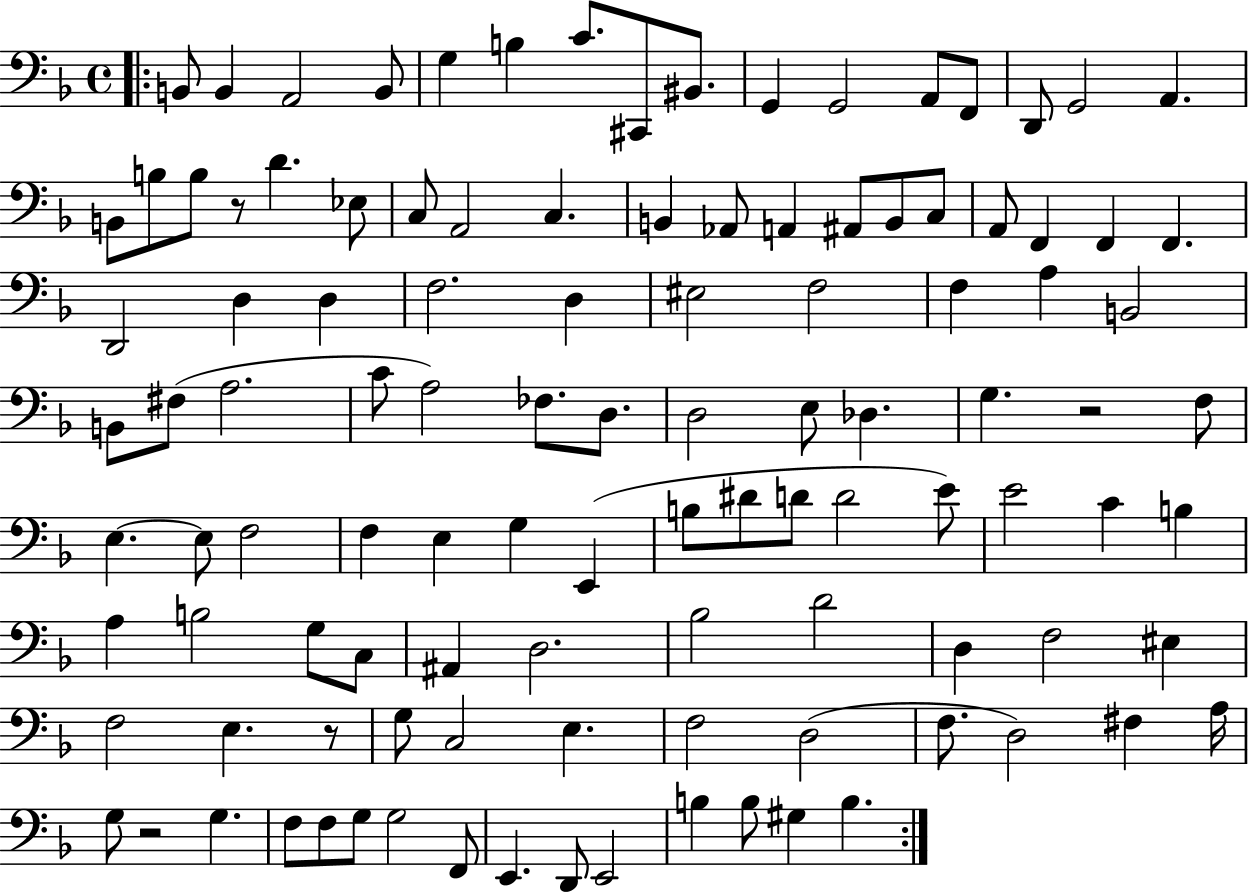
B2/e B2/q A2/h B2/e G3/q B3/q C4/e. C#2/e B#2/e. G2/q G2/h A2/e F2/e D2/e G2/h A2/q. B2/e B3/e B3/e R/e D4/q. Eb3/e C3/e A2/h C3/q. B2/q Ab2/e A2/q A#2/e B2/e C3/e A2/e F2/q F2/q F2/q. D2/h D3/q D3/q F3/h. D3/q E#3/h F3/h F3/q A3/q B2/h B2/e F#3/e A3/h. C4/e A3/h Fb3/e. D3/e. D3/h E3/e Db3/q. G3/q. R/h F3/e E3/q. E3/e F3/h F3/q E3/q G3/q E2/q B3/e D#4/e D4/e D4/h E4/e E4/h C4/q B3/q A3/q B3/h G3/e C3/e A#2/q D3/h. Bb3/h D4/h D3/q F3/h E#3/q F3/h E3/q. R/e G3/e C3/h E3/q. F3/h D3/h F3/e. D3/h F#3/q A3/s G3/e R/h G3/q. F3/e F3/e G3/e G3/h F2/e E2/q. D2/e E2/h B3/q B3/e G#3/q B3/q.